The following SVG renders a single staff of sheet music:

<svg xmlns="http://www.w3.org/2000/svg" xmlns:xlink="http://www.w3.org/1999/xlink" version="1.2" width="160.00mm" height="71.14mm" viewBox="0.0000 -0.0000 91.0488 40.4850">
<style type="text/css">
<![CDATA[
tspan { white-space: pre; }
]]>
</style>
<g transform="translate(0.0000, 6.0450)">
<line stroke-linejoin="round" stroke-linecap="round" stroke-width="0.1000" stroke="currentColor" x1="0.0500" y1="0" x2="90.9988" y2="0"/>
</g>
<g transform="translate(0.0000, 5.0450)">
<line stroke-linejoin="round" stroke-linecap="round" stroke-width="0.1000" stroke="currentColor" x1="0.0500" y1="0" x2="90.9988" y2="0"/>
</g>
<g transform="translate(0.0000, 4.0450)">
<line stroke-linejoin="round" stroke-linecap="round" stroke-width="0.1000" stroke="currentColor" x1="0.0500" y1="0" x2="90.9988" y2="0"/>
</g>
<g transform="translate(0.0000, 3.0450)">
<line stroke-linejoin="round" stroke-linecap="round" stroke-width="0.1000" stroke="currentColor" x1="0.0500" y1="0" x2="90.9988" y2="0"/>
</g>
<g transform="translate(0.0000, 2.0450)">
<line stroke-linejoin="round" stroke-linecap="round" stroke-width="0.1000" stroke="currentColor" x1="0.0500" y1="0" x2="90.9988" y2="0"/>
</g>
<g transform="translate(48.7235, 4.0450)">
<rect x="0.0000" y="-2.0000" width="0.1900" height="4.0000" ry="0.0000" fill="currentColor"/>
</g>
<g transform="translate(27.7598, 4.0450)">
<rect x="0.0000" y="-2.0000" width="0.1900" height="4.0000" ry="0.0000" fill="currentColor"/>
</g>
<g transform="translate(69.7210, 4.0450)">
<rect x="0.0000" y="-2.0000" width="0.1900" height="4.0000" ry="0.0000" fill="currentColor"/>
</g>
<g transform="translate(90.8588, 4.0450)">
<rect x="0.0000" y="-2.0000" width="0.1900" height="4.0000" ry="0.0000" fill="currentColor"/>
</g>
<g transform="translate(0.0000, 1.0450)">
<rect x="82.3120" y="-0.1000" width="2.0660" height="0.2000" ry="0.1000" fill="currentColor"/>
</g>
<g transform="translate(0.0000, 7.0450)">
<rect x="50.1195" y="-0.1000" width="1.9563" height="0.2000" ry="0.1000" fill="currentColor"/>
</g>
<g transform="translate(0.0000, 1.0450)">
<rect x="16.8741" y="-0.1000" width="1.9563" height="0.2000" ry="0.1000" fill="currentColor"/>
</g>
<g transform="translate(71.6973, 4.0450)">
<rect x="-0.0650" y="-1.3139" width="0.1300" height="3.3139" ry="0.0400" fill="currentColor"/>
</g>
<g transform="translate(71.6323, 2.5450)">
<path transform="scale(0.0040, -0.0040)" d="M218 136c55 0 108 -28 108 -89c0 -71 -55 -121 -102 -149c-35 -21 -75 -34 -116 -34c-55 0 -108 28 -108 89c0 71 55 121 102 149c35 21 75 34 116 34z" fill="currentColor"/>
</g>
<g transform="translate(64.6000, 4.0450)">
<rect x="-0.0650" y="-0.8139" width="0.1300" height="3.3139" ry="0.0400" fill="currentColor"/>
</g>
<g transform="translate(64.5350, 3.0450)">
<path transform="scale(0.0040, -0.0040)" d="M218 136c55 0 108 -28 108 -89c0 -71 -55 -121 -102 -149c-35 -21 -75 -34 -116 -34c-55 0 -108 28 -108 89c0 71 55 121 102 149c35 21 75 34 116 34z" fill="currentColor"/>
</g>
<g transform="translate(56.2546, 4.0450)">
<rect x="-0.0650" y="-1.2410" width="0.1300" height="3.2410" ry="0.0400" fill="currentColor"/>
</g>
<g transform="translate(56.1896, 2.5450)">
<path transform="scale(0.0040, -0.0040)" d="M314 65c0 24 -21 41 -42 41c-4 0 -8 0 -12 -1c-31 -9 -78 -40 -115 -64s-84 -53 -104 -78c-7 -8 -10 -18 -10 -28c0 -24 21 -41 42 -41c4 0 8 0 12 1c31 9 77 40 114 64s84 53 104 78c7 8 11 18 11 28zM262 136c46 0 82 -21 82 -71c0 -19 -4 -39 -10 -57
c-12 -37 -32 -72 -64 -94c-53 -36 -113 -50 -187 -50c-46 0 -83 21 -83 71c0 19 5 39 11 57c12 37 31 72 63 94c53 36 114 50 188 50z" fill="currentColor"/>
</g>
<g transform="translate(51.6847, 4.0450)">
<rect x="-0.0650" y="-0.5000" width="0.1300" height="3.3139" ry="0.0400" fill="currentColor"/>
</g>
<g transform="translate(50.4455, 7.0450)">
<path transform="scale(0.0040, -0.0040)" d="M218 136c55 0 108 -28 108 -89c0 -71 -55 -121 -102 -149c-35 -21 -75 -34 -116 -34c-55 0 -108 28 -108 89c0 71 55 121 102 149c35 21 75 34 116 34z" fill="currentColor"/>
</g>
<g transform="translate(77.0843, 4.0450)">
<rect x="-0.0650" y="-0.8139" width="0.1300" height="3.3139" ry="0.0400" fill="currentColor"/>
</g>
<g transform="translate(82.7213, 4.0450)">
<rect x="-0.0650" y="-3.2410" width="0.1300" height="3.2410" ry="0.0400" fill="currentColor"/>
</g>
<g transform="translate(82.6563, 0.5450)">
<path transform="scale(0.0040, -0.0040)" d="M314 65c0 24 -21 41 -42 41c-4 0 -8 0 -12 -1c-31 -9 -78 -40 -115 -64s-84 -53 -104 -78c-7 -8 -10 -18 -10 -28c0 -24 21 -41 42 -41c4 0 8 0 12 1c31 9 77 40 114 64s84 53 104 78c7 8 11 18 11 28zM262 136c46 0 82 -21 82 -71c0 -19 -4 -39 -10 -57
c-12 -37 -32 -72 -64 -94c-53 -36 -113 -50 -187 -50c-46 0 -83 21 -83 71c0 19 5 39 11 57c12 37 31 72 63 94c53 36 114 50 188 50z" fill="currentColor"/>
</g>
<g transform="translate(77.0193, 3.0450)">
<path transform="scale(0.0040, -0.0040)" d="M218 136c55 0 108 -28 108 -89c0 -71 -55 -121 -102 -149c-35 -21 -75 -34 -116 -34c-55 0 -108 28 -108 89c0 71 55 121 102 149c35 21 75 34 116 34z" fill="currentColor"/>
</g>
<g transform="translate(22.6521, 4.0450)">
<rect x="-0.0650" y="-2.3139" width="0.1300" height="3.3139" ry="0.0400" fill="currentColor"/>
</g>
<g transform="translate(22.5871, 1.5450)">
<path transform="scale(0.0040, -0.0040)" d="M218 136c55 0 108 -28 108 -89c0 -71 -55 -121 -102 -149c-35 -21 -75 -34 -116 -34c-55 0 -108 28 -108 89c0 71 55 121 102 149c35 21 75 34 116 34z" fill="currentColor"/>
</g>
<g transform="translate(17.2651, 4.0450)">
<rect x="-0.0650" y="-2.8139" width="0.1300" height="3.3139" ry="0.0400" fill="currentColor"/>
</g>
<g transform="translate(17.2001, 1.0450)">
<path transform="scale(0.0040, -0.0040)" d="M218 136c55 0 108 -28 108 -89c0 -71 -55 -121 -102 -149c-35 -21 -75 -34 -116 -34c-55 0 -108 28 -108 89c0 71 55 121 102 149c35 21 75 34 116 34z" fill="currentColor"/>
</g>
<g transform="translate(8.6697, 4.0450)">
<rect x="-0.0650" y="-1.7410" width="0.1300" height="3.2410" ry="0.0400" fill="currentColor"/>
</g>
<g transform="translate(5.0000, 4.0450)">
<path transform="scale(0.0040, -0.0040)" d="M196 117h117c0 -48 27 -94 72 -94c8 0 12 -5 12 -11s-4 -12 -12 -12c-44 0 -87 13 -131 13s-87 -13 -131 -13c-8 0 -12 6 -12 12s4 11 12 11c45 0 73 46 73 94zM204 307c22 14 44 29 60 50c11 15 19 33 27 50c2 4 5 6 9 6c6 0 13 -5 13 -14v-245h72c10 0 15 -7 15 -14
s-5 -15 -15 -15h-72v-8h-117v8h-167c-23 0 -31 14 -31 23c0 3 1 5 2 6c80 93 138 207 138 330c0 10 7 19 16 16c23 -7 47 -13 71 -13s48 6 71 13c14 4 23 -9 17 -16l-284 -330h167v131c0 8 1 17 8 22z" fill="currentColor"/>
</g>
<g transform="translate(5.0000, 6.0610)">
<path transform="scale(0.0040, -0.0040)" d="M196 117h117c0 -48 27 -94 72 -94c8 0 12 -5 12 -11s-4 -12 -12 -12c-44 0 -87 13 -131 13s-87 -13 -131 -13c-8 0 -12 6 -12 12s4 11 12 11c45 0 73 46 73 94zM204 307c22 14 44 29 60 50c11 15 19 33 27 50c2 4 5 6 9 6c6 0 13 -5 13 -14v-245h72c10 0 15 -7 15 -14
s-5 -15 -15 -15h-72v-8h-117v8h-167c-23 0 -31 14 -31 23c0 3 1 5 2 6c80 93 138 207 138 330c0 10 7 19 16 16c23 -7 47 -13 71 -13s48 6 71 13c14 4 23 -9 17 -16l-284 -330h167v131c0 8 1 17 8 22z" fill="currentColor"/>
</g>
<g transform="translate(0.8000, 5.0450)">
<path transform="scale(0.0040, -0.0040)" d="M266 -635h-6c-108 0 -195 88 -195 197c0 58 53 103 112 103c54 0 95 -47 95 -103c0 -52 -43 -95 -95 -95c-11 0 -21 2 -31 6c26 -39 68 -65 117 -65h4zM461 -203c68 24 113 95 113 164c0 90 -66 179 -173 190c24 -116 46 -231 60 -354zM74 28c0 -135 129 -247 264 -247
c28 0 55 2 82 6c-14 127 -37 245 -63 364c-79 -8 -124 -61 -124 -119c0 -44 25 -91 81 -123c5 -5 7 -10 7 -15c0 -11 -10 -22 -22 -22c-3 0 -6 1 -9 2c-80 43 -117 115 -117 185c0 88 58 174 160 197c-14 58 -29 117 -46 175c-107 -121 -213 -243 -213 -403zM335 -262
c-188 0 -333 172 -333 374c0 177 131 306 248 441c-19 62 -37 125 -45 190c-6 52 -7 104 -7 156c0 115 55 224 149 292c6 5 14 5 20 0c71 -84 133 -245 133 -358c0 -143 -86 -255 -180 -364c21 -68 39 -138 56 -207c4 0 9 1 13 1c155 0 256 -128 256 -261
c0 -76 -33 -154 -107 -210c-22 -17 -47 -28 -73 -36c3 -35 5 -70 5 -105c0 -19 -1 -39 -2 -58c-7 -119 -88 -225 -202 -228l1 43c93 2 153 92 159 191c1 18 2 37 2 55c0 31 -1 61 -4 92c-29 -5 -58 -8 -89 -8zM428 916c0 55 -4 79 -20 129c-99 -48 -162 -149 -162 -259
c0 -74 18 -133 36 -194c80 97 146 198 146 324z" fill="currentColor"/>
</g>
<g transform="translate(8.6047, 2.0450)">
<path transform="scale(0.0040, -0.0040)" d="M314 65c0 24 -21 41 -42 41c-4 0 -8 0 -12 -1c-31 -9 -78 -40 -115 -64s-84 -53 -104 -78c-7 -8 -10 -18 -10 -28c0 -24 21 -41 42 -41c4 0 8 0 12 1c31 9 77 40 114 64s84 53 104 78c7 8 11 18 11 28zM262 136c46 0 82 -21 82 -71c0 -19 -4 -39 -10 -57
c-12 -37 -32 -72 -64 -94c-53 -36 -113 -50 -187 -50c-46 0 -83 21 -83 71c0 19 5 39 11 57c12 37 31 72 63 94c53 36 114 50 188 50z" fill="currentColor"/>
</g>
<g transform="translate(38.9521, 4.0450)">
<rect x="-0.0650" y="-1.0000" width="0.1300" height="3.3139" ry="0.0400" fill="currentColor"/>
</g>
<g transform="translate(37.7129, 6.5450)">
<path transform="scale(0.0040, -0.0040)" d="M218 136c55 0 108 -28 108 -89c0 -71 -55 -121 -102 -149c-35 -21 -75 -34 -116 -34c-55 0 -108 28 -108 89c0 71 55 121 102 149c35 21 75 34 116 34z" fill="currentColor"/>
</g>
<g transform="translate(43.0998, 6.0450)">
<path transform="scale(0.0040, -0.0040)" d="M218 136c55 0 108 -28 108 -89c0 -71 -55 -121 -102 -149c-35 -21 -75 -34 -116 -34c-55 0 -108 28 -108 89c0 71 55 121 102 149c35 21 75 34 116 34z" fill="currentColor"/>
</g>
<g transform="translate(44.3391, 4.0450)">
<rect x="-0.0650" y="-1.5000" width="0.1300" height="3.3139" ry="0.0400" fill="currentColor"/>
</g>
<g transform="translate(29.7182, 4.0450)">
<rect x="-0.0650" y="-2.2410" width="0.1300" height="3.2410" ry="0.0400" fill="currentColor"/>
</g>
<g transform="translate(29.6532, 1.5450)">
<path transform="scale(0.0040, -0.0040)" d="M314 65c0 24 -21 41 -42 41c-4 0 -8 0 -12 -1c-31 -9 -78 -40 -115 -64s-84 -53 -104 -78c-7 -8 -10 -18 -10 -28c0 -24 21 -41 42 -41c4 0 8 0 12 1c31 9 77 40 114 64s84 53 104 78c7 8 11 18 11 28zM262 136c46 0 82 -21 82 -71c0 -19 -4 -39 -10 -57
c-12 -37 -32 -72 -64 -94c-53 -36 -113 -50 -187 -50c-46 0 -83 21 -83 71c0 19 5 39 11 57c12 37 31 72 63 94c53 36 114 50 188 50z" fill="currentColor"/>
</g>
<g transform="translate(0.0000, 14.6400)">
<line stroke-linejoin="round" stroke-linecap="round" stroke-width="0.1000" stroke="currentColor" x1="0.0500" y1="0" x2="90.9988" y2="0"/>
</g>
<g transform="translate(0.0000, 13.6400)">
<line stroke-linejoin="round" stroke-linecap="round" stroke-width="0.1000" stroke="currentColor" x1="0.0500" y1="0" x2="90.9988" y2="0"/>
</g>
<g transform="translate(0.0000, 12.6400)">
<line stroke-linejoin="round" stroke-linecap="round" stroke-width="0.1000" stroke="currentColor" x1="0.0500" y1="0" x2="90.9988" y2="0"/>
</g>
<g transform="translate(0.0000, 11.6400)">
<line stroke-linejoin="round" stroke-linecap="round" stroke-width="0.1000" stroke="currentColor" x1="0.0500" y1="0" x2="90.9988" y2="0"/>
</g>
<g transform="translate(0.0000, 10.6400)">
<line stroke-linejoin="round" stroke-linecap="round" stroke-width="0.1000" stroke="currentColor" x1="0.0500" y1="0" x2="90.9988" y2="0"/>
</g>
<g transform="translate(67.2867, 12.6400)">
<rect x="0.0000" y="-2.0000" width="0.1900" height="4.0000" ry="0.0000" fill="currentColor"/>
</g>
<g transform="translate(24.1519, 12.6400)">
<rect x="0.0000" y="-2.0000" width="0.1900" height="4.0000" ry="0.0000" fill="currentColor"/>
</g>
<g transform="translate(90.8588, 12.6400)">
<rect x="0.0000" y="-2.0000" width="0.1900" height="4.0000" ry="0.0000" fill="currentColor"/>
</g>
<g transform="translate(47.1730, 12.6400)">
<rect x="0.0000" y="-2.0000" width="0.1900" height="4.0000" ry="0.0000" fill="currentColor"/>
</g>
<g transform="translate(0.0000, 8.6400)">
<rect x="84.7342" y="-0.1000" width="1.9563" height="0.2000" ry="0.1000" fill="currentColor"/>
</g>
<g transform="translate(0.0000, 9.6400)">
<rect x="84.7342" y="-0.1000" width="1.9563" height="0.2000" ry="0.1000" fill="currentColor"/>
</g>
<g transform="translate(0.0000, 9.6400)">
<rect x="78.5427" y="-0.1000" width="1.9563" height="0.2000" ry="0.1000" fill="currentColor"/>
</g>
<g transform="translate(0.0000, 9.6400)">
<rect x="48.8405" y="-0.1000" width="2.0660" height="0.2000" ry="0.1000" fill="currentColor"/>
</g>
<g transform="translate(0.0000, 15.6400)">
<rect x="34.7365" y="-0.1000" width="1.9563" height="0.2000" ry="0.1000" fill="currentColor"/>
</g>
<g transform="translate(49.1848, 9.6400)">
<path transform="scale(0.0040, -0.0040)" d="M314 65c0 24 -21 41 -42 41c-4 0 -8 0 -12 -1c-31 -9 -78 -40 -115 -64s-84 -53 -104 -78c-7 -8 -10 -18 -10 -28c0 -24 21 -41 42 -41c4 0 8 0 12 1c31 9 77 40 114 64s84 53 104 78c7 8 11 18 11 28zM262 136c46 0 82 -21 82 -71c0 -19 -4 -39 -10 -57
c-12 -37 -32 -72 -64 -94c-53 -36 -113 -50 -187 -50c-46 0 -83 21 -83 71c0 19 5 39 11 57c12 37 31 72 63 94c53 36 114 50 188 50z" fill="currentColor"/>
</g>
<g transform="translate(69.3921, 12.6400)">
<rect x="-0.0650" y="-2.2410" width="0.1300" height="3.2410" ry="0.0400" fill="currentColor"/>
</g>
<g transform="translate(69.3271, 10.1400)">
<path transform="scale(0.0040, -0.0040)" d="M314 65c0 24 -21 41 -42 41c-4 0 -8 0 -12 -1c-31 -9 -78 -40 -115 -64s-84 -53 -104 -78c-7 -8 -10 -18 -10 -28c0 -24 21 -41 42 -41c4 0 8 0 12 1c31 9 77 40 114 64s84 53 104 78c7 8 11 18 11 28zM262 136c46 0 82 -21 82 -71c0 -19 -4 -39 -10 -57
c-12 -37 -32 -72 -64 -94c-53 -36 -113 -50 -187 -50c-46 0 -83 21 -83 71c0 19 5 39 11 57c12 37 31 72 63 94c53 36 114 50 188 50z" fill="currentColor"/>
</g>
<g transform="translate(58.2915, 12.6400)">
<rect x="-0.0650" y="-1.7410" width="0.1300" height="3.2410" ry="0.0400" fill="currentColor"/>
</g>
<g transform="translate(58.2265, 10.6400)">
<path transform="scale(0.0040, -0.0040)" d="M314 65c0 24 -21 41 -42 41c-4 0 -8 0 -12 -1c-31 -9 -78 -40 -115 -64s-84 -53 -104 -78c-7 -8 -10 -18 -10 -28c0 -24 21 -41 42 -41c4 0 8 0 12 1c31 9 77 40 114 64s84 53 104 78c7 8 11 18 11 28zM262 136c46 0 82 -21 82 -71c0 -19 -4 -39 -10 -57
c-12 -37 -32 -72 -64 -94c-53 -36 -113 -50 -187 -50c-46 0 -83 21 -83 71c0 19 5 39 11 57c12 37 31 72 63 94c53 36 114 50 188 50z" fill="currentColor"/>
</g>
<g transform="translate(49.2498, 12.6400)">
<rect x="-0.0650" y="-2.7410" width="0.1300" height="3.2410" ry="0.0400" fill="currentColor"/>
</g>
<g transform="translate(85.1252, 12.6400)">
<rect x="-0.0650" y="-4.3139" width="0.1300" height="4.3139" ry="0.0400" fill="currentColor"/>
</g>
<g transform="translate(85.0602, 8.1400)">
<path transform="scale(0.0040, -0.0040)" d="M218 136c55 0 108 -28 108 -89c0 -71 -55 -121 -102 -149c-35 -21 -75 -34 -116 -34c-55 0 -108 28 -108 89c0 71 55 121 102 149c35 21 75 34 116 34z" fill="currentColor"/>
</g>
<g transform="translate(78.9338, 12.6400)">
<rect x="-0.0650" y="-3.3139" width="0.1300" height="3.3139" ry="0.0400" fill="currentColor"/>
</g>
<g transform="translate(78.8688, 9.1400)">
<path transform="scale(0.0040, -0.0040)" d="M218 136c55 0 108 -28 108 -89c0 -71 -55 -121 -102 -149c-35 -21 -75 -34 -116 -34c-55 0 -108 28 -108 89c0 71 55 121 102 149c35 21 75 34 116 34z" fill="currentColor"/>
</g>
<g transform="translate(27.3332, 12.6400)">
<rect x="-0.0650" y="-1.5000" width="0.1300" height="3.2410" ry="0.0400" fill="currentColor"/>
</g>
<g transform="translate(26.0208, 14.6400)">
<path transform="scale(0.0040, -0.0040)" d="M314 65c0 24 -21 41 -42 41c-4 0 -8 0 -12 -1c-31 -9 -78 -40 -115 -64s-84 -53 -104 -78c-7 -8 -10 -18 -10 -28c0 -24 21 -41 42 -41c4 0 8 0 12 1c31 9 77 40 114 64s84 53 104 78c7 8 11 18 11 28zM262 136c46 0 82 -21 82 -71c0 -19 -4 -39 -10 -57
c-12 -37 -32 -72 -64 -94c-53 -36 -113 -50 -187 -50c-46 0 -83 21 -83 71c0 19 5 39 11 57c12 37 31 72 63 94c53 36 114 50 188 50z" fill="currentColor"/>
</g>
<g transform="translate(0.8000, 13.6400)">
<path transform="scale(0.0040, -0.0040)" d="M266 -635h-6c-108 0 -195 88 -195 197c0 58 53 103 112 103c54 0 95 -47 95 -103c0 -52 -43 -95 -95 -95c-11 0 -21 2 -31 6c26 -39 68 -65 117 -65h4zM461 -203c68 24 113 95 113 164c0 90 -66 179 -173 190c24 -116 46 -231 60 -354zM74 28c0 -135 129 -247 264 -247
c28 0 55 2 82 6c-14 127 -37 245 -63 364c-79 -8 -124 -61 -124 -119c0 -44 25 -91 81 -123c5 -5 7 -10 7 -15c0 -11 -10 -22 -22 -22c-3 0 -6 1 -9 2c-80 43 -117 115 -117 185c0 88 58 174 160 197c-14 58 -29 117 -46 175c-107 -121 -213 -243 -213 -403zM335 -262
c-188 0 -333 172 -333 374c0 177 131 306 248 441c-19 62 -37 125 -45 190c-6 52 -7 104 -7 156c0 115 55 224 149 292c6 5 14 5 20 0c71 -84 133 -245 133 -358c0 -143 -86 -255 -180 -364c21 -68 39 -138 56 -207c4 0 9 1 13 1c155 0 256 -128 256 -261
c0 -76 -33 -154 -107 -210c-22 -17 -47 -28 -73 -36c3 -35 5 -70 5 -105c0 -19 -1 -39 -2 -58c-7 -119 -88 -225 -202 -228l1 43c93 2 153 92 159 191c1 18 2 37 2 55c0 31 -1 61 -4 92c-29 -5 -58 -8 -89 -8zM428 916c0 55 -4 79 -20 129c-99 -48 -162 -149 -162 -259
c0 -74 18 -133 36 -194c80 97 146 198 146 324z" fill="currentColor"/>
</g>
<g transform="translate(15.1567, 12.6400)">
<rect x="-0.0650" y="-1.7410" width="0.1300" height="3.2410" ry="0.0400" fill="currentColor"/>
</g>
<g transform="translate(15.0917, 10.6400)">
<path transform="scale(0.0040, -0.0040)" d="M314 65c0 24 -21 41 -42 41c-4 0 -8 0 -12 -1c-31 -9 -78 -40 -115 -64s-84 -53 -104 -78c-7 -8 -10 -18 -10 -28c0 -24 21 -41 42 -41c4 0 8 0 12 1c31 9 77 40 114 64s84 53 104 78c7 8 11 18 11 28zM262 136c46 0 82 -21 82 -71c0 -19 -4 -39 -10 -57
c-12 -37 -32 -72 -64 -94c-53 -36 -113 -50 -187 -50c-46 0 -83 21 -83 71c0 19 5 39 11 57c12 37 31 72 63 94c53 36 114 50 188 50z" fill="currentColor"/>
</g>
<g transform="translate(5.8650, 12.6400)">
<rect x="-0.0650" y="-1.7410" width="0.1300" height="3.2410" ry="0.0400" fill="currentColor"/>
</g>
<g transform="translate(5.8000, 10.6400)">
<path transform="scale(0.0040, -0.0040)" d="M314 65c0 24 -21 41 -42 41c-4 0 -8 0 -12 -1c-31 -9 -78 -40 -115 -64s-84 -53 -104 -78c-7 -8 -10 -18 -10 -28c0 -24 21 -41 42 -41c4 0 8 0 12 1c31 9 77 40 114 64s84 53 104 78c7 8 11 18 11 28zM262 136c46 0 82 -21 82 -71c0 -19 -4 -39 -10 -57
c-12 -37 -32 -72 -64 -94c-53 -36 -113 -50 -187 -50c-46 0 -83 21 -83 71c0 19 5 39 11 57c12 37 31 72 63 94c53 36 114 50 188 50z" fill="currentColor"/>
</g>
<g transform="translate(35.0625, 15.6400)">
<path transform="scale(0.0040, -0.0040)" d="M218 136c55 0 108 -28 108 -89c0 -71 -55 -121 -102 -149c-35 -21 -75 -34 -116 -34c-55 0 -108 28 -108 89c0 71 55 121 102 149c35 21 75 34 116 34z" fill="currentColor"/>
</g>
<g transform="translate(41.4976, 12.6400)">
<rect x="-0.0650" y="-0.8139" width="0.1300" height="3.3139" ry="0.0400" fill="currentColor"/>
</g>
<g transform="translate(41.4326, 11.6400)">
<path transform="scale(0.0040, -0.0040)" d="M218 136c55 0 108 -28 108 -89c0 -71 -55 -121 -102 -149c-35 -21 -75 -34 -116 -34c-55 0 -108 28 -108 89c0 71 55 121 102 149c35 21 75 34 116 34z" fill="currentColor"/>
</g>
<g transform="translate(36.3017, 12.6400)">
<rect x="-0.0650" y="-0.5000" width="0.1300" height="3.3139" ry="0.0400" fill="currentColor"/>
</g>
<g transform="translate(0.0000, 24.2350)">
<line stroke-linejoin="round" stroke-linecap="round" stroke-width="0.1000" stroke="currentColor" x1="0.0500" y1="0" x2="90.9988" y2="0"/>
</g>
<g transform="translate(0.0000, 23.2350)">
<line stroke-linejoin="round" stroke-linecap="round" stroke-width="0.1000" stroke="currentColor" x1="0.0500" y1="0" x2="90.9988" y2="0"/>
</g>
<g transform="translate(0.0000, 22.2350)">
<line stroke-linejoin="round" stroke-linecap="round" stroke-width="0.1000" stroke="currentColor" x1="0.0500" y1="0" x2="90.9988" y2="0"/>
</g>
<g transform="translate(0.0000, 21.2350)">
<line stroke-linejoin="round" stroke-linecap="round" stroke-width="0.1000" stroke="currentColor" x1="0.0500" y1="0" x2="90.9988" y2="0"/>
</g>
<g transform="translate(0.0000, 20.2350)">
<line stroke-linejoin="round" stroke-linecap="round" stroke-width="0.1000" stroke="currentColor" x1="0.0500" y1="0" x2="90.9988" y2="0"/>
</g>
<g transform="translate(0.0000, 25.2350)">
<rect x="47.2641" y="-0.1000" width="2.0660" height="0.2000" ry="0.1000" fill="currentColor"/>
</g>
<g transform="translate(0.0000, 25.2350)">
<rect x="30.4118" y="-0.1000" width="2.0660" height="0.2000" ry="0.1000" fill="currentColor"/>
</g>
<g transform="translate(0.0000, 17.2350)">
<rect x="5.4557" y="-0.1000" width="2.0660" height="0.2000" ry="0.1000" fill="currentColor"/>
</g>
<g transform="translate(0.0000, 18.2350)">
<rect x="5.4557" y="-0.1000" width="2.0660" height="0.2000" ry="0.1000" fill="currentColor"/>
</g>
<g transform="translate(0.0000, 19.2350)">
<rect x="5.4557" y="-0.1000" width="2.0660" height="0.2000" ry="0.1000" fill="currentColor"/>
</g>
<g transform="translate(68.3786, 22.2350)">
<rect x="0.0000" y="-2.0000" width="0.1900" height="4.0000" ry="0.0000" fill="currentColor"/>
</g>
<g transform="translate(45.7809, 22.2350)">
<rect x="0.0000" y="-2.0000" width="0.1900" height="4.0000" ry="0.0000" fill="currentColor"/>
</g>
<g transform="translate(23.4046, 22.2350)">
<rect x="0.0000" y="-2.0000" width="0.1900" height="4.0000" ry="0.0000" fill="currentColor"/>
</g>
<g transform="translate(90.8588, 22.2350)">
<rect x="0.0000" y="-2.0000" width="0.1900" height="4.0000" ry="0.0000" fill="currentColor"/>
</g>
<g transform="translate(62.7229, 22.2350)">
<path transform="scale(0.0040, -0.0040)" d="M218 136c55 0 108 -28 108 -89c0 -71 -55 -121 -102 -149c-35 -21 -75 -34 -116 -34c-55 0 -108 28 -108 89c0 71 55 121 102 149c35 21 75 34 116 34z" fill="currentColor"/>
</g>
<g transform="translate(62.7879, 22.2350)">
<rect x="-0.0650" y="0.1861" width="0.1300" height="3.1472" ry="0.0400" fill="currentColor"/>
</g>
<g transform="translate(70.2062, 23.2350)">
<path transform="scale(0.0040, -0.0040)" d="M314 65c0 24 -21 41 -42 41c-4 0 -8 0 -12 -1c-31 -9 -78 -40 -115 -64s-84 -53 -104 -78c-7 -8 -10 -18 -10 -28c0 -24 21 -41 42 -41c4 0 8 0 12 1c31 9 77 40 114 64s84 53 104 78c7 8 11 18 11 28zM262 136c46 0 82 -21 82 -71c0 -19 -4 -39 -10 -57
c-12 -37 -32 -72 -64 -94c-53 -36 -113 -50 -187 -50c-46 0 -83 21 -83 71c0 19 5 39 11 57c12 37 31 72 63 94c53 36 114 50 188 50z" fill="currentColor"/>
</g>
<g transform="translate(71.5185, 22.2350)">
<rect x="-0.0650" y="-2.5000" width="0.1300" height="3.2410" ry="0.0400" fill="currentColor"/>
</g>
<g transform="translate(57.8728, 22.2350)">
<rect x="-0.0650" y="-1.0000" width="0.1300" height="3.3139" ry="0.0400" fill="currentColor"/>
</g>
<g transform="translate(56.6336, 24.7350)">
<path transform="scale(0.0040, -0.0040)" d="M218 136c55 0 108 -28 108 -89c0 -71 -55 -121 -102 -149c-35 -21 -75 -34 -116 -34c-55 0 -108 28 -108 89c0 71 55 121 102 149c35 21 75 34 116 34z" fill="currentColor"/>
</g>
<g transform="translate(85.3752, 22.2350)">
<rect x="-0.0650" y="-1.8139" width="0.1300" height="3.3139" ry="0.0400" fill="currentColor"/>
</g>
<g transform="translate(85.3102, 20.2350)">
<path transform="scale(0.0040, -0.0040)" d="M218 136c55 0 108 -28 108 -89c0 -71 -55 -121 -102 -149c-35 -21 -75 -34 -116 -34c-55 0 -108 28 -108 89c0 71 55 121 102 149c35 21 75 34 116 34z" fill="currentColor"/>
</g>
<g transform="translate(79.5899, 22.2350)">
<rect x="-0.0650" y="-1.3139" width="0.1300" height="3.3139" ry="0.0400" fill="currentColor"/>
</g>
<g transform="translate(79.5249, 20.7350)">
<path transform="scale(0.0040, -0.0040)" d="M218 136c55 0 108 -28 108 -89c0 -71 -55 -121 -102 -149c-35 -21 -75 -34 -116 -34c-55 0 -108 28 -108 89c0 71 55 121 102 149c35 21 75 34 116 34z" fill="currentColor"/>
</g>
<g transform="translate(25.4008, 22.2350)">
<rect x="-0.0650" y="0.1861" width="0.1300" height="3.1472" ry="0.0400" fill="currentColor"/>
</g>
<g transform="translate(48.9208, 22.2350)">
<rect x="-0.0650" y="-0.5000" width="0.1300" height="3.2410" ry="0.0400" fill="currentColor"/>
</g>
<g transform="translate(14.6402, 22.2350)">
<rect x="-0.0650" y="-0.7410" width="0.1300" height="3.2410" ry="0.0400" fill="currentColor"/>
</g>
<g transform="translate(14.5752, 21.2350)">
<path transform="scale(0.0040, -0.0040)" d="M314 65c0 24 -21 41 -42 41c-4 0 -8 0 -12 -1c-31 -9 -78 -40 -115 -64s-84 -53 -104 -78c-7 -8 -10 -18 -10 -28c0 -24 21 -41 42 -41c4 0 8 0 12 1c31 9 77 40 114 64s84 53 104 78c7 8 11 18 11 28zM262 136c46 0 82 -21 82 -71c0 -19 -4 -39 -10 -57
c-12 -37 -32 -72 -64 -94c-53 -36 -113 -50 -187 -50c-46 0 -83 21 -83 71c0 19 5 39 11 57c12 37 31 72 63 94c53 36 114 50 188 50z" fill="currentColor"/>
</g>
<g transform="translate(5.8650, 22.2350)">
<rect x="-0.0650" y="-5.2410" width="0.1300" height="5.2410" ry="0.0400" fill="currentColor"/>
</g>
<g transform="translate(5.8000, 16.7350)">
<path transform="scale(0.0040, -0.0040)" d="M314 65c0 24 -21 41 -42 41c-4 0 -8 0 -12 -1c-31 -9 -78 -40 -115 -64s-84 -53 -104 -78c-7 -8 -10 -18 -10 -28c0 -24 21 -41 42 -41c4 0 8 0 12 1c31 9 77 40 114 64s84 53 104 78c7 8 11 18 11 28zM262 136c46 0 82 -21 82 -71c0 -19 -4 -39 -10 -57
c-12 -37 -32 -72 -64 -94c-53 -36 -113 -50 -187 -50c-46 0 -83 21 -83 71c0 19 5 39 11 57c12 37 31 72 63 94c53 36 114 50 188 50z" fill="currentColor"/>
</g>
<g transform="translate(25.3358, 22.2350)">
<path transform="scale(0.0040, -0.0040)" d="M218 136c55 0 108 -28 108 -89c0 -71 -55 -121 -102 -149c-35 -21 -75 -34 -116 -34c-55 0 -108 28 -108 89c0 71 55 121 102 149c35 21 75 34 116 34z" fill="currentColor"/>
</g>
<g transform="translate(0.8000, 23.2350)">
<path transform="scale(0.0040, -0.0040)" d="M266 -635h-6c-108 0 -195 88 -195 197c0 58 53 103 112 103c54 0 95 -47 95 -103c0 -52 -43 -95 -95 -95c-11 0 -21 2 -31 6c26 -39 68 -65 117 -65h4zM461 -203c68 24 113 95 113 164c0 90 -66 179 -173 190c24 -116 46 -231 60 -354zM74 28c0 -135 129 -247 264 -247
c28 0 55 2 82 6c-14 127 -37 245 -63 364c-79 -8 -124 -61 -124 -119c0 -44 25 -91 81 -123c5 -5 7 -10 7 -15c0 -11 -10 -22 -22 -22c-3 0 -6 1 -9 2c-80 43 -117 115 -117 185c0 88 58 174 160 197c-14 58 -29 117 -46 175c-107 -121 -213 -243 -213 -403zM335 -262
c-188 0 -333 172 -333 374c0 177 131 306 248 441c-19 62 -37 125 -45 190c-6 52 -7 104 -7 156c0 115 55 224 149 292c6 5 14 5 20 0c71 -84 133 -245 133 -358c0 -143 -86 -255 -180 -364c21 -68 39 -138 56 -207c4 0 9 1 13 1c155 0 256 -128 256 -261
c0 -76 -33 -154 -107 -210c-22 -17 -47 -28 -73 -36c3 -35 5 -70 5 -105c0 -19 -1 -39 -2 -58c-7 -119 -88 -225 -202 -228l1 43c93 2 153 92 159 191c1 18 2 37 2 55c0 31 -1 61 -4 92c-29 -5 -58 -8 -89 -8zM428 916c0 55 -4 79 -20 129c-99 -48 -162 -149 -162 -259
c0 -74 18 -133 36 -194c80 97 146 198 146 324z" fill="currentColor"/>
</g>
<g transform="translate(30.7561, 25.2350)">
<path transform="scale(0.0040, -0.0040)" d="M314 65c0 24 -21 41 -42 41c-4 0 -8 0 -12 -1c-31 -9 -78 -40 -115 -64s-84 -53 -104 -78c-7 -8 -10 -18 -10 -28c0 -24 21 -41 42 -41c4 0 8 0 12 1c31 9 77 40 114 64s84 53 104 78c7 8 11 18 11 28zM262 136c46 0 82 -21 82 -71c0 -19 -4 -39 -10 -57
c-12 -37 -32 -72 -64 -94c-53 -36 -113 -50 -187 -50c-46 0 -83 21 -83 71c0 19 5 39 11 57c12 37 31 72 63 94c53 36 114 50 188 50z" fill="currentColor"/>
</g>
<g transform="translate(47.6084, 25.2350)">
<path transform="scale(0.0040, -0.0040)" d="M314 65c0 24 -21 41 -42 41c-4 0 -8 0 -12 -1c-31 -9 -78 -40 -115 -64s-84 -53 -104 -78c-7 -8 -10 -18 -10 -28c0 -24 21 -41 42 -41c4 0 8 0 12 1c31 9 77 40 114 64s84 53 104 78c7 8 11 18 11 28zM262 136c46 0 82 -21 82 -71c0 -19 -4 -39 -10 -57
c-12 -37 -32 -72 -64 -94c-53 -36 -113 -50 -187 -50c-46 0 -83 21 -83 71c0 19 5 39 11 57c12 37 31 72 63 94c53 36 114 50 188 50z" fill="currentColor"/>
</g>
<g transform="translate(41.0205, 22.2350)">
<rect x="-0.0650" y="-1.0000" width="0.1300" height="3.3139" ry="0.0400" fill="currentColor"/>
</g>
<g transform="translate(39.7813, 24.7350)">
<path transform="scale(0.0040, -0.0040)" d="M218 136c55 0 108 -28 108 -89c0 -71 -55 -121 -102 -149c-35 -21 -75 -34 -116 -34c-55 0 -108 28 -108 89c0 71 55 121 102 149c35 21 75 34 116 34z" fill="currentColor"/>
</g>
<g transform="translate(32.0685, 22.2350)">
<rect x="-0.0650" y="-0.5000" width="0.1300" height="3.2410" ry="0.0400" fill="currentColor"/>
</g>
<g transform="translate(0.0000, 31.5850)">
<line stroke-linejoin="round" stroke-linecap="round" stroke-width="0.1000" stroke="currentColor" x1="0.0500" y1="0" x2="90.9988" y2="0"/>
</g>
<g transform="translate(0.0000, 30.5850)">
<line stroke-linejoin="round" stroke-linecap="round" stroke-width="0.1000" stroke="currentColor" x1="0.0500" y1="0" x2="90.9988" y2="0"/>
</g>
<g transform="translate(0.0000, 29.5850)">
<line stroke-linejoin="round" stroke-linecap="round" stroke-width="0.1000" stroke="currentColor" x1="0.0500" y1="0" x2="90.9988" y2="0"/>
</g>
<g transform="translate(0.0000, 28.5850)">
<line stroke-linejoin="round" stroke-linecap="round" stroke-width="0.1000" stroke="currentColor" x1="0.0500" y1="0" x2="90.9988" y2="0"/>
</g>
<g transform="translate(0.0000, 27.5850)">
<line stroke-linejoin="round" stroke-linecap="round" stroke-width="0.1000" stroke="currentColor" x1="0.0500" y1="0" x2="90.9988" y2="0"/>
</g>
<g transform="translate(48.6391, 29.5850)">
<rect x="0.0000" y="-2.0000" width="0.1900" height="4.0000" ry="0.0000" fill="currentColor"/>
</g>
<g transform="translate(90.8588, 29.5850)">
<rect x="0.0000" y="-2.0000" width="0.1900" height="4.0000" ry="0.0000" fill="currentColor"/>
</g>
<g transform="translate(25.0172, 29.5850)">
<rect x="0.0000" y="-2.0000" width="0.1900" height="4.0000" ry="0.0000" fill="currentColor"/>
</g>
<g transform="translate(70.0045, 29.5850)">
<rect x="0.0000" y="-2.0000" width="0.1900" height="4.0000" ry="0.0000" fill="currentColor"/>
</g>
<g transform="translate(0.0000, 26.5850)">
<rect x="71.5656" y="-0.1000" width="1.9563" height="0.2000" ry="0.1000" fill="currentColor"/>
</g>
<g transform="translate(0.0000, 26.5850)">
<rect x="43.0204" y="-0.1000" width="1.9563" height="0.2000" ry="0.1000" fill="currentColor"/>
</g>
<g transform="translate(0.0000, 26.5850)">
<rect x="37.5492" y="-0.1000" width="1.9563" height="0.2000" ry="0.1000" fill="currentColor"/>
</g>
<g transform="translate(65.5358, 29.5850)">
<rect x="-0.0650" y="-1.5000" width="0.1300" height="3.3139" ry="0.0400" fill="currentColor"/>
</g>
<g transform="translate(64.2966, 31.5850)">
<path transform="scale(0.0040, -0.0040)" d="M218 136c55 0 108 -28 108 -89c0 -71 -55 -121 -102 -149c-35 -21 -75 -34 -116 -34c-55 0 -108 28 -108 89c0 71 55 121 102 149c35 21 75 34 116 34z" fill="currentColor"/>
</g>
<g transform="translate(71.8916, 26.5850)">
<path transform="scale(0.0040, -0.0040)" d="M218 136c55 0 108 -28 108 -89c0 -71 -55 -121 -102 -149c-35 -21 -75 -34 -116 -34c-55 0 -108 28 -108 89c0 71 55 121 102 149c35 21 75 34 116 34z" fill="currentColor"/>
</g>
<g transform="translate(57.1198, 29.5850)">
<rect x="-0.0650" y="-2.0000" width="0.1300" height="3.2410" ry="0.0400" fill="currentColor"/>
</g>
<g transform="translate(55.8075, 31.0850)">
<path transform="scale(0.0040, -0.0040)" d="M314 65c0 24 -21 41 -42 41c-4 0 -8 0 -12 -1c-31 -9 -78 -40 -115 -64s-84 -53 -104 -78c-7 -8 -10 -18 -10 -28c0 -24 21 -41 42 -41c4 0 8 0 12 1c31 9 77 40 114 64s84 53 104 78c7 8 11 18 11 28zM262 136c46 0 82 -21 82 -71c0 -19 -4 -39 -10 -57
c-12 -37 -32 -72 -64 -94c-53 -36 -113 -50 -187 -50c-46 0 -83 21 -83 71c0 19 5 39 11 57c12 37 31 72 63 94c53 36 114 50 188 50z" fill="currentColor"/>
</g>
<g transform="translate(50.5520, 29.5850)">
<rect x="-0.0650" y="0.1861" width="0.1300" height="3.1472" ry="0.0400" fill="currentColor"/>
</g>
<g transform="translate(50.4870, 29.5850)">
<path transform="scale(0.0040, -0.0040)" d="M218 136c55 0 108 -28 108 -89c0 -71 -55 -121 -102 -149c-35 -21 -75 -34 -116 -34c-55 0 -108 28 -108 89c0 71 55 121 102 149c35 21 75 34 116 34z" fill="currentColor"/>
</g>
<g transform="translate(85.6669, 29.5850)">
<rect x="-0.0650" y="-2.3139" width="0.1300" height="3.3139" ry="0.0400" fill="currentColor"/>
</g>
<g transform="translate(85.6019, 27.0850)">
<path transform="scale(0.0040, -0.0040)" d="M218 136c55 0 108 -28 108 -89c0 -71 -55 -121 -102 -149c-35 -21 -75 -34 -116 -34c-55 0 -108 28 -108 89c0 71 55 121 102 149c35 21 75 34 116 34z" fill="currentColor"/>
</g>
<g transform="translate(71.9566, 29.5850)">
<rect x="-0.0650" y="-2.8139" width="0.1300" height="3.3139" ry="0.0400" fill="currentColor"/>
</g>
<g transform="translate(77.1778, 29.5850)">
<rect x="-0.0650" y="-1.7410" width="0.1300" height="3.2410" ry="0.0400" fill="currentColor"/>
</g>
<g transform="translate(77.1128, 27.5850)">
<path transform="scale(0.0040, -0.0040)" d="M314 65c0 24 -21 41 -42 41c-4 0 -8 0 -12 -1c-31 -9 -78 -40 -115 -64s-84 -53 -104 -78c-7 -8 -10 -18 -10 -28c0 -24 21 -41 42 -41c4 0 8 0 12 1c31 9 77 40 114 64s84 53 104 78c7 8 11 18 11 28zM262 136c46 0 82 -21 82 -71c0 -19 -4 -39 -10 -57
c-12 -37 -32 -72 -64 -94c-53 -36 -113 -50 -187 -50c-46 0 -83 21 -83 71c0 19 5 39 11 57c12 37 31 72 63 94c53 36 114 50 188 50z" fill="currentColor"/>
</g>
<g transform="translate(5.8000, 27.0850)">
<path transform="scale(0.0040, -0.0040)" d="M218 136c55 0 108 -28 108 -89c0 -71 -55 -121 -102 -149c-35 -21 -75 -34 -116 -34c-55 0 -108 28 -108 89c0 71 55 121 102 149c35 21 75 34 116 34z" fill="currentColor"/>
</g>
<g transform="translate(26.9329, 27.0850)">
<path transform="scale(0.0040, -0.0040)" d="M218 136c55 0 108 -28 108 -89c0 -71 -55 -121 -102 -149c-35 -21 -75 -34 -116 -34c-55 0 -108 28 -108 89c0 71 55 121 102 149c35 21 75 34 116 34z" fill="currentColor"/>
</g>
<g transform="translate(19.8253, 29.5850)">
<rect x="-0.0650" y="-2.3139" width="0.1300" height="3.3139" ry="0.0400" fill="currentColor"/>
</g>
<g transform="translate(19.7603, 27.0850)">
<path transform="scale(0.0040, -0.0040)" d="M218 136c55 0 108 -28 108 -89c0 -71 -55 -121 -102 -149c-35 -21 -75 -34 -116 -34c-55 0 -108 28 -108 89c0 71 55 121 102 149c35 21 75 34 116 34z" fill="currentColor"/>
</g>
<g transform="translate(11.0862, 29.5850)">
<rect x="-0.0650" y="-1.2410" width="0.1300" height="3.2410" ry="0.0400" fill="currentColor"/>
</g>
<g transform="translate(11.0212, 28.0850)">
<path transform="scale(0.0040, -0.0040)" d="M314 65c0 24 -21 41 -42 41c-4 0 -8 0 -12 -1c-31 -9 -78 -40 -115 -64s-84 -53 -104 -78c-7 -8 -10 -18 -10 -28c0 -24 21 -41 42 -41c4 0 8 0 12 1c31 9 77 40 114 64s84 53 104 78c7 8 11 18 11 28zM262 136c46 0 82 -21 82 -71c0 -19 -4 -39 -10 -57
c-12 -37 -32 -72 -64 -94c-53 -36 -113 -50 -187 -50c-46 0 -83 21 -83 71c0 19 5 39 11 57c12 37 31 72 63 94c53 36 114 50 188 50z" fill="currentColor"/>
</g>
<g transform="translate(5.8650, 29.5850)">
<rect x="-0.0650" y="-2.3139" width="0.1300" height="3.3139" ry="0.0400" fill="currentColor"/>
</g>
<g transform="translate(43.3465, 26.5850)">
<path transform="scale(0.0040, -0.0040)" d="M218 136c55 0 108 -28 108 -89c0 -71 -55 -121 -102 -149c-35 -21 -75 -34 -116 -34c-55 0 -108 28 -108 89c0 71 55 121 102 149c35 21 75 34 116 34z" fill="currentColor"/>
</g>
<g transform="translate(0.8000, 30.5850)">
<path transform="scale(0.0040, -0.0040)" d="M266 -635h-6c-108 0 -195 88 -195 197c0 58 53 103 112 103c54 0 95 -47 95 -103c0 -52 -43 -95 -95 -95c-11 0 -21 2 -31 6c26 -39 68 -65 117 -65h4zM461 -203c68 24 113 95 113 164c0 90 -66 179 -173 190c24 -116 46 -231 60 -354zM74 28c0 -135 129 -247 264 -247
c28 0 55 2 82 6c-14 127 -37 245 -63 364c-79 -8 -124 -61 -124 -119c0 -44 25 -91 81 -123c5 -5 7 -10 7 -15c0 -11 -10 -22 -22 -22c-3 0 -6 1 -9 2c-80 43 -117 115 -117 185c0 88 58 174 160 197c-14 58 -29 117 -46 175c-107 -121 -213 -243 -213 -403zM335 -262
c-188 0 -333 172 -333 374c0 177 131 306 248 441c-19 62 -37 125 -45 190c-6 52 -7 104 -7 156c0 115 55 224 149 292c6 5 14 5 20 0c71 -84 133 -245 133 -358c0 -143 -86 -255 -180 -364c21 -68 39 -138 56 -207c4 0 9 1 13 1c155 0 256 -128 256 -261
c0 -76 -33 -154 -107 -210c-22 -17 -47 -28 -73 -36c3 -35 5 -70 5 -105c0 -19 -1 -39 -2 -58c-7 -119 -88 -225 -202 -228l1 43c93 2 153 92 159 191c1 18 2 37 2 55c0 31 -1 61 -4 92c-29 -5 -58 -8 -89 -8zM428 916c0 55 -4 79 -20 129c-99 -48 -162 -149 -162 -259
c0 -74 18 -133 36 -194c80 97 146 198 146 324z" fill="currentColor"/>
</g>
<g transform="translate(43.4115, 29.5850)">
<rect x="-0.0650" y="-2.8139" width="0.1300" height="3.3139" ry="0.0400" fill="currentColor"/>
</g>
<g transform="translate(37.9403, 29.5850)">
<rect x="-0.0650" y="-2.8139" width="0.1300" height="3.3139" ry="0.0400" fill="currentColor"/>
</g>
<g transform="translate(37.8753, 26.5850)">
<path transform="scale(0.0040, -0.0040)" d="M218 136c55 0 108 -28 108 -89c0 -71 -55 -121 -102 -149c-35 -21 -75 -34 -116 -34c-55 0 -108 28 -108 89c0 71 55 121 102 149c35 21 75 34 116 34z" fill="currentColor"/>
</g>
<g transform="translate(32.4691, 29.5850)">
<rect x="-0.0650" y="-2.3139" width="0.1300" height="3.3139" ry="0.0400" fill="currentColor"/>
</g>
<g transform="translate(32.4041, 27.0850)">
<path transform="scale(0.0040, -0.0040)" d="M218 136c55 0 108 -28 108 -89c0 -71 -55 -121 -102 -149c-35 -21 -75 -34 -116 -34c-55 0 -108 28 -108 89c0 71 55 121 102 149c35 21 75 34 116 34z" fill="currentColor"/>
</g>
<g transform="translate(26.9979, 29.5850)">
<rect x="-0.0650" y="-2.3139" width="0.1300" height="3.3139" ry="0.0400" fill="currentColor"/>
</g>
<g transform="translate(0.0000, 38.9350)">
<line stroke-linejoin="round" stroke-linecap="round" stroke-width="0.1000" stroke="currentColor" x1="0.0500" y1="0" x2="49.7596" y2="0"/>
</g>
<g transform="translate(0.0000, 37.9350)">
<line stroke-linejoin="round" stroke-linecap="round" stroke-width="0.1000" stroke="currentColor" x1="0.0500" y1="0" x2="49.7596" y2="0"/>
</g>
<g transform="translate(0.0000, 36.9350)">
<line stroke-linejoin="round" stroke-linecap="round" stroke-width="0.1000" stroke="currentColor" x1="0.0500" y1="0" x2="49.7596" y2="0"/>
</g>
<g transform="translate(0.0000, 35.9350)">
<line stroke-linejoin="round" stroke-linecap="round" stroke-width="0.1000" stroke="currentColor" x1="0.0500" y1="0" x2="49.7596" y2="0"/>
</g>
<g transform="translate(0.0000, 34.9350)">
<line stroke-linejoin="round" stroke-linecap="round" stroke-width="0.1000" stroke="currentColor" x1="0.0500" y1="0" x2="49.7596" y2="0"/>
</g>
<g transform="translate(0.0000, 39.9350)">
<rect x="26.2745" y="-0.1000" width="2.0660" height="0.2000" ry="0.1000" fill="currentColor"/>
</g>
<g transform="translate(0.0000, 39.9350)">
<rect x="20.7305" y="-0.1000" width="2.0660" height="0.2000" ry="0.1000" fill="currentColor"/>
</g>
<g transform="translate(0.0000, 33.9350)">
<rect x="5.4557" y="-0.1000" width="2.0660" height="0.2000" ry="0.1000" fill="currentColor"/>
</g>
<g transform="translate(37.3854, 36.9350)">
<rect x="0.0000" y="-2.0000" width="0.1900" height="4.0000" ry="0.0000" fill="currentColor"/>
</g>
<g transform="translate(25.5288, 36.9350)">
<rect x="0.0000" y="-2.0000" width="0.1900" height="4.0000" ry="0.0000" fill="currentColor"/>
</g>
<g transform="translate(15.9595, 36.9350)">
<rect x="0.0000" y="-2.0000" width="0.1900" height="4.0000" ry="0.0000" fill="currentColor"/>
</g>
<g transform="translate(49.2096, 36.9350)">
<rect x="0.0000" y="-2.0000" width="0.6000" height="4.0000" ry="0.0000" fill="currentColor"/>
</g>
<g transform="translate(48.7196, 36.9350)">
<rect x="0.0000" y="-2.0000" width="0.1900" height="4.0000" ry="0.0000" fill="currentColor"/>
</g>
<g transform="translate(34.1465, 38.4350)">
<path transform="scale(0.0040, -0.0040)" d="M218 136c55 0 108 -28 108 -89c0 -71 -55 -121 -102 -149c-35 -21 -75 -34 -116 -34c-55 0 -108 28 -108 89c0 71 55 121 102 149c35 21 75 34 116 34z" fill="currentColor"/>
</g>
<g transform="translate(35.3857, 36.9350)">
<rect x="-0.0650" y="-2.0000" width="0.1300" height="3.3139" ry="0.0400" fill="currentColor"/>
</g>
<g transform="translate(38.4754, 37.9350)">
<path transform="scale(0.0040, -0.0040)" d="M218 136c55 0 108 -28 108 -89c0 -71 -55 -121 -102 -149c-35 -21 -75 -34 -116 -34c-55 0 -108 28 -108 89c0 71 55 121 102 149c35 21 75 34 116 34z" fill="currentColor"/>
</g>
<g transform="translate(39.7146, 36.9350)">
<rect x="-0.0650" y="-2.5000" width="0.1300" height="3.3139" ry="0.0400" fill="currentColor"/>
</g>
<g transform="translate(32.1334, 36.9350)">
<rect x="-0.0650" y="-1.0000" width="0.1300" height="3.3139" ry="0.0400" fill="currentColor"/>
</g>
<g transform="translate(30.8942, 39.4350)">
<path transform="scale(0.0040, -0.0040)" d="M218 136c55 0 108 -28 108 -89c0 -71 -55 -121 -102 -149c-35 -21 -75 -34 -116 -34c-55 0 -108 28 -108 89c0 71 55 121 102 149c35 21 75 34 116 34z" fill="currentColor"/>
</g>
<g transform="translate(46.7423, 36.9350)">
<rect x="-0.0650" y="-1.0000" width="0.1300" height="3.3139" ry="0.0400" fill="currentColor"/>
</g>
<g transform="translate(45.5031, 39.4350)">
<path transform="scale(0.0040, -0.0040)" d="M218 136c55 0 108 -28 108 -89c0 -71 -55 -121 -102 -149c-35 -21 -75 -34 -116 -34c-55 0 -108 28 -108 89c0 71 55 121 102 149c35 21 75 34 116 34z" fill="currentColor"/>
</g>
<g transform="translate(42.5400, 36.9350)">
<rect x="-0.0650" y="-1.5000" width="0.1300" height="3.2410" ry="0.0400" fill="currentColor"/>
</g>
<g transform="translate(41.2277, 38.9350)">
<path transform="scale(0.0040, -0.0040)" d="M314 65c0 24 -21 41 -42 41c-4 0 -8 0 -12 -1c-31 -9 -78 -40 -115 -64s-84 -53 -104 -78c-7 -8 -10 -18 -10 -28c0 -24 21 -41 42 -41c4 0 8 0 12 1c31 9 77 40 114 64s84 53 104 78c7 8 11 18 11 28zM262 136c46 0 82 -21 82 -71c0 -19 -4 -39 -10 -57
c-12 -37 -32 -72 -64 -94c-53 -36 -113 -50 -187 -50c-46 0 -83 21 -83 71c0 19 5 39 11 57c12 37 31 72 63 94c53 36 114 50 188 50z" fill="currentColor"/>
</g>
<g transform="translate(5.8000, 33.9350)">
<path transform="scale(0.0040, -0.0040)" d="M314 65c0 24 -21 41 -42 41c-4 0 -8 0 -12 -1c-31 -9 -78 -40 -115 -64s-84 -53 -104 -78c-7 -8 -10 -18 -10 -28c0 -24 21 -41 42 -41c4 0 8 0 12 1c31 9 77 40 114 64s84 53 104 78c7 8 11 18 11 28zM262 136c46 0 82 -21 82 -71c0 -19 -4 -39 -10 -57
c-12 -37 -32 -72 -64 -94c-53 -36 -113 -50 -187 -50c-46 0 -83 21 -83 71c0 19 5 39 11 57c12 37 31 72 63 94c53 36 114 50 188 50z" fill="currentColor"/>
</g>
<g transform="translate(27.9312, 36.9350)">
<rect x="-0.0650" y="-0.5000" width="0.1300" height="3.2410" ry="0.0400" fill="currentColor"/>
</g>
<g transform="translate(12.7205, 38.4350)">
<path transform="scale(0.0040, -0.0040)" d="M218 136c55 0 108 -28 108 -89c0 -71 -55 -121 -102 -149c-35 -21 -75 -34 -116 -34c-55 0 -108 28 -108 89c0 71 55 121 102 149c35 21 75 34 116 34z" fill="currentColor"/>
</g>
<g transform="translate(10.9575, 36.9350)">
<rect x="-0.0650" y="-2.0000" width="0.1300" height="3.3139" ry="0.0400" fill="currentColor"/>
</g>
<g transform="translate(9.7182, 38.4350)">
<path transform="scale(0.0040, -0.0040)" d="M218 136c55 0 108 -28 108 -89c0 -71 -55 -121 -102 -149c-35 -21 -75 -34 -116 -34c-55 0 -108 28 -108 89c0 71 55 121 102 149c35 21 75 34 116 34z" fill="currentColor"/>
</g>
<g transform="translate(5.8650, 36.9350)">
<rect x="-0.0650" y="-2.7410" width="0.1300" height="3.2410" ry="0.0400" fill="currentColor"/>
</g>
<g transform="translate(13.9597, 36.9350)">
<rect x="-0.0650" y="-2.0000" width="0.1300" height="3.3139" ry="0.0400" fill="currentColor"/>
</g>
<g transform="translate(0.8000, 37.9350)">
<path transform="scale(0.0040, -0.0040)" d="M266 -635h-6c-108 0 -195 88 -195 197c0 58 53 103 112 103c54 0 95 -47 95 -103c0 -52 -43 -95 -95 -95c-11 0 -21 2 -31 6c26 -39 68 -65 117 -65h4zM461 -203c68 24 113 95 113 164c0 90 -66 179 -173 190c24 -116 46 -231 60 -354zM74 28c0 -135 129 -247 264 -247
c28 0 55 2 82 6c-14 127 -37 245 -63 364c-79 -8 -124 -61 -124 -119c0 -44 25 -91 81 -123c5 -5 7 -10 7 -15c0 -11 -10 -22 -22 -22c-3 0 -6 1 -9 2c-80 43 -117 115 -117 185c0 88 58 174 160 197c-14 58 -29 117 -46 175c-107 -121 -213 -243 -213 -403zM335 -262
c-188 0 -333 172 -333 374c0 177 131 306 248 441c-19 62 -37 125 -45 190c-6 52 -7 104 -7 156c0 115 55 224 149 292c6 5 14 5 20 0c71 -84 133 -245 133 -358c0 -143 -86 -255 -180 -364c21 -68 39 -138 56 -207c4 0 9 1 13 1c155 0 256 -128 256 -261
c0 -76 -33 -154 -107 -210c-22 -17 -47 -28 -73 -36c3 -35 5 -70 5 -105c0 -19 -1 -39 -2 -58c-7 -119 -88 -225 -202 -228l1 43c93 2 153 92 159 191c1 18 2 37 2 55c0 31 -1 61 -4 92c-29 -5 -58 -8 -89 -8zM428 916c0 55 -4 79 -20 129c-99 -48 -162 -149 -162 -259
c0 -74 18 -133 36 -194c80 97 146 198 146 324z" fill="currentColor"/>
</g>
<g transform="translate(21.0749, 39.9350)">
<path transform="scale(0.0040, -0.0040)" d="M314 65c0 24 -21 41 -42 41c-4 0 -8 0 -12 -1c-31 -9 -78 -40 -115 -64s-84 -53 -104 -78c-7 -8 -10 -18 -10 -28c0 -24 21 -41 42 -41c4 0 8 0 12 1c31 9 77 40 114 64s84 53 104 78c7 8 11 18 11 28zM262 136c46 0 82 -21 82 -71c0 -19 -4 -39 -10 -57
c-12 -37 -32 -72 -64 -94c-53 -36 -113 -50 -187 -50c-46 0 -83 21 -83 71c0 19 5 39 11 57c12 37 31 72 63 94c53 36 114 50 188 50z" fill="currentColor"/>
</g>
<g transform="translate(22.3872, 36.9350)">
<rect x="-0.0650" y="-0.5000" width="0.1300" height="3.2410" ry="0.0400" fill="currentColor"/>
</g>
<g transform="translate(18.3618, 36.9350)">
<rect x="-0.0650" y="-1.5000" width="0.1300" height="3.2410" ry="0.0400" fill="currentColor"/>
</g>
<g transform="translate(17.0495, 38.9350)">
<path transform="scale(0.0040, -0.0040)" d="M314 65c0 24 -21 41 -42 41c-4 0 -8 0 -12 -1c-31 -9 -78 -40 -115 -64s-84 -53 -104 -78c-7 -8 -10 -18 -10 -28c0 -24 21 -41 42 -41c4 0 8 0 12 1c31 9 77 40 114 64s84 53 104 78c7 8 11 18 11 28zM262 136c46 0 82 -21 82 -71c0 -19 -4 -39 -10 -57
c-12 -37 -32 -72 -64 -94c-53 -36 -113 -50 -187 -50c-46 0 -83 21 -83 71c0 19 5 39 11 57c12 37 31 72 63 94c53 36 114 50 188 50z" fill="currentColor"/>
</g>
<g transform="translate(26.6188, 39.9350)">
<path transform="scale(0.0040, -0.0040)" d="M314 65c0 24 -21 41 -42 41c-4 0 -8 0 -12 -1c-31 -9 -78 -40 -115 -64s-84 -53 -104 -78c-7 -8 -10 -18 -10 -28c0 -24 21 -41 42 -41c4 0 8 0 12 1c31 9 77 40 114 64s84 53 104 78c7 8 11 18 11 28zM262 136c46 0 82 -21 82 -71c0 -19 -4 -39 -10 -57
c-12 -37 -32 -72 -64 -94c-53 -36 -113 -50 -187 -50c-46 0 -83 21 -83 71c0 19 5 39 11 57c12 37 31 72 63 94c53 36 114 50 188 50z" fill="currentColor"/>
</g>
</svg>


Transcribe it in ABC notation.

X:1
T:
M:4/4
L:1/8
K:C
f4 a2 g2 | g4 D2 E2 | C2 e4 d2 | e2 d2 b4 |
f4 f4 | E4 C2 d2 | a4 f4 | g4 b2 d'2 |
f'4 d4 | B2 C4 D2 | C4 D2 B2 | G4 e2 f2 |
g2 e4 g2 | g2 g2 a2 a2 | B2 F4 E2 | a2 f4 g2 |
a4 F2 F2 | E4 C4 | C4 D2 F2 | G2 E4 D2 |]